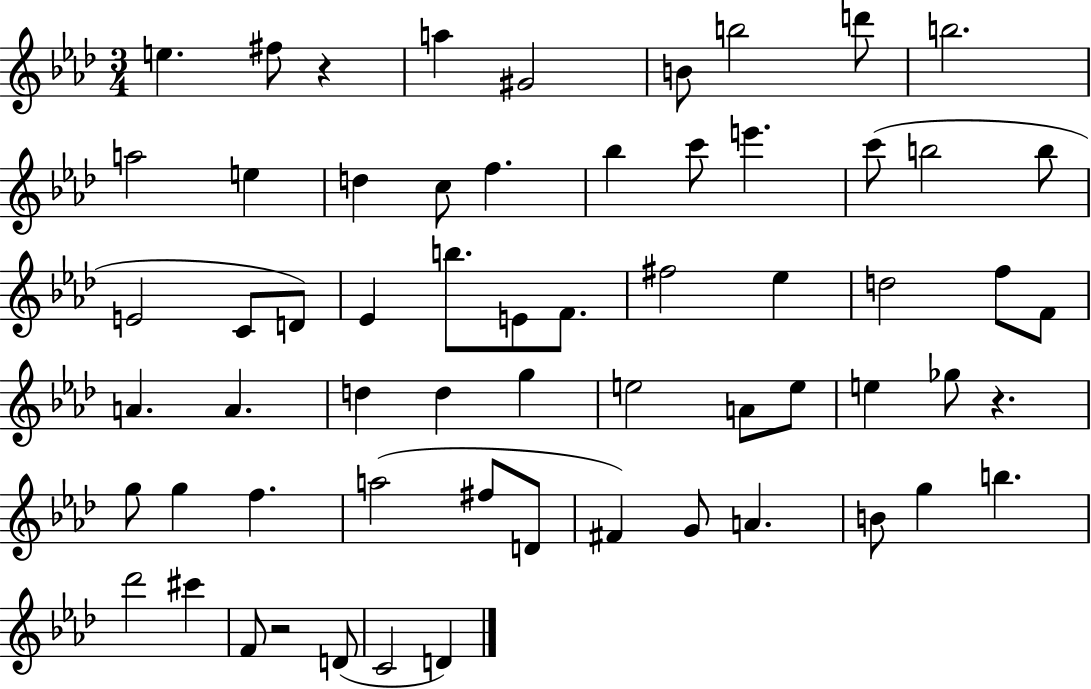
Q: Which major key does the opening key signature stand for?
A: Ab major